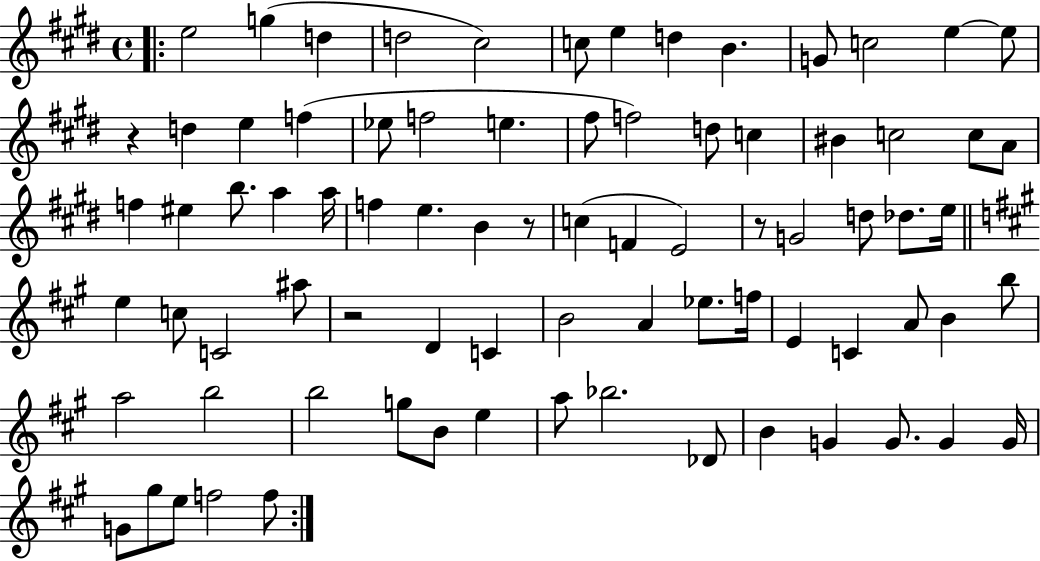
E5/h G5/q D5/q D5/h C#5/h C5/e E5/q D5/q B4/q. G4/e C5/h E5/q E5/e R/q D5/q E5/q F5/q Eb5/e F5/h E5/q. F#5/e F5/h D5/e C5/q B#4/q C5/h C5/e A4/e F5/q E#5/q B5/e. A5/q A5/s F5/q E5/q. B4/q R/e C5/q F4/q E4/h R/e G4/h D5/e Db5/e. E5/s E5/q C5/e C4/h A#5/e R/h D4/q C4/q B4/h A4/q Eb5/e. F5/s E4/q C4/q A4/e B4/q B5/e A5/h B5/h B5/h G5/e B4/e E5/q A5/e Bb5/h. Db4/e B4/q G4/q G4/e. G4/q G4/s G4/e G#5/e E5/e F5/h F5/e